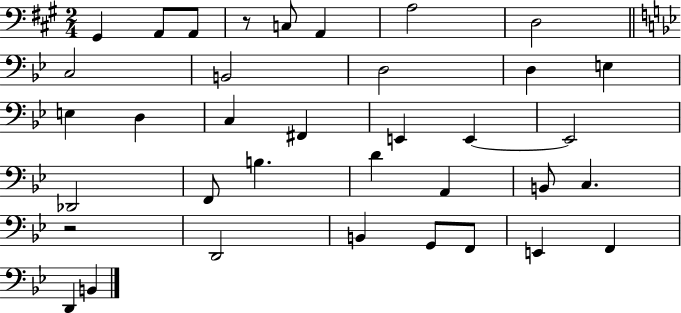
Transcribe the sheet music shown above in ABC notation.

X:1
T:
M:2/4
L:1/8
K:A clef=bass
G,,2 A,, A,, | z =C, A,,2 | A,4 | D,4 ||
K:Gm clef=bass
C,4 | =B,,4 | D,4 | D,2 =E,2 |
=E,2 D,2 | C,2 ^F,,2 | =E,,2 =E,,2- | =E,,4 |
_D,,4 | F,, =B,3 | D2 A,,2 | =B,, C,3 |
z4 | D,,4 | =B,,2 G,, F,, | =E,,2 F,,2 |
D,,2 =B,,2 |]